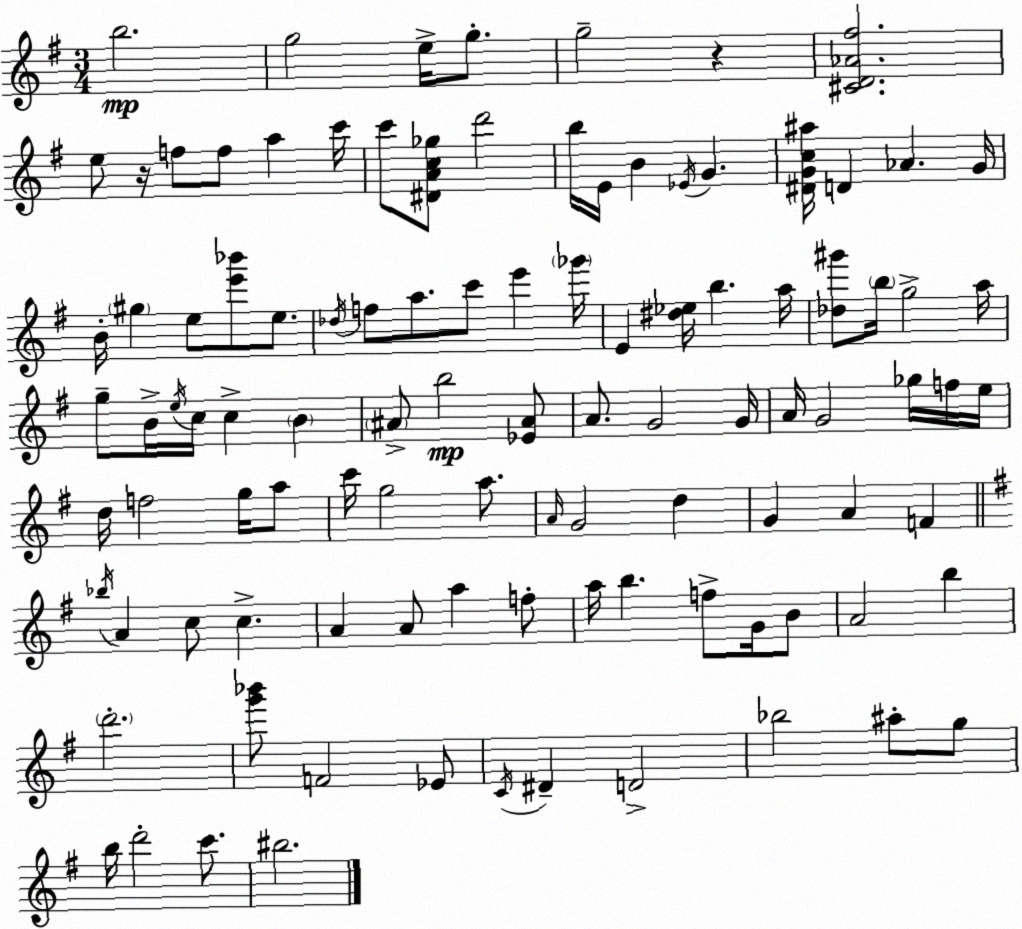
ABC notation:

X:1
T:
M:3/4
L:1/8
K:Em
!mp!b6 | g4 !accent!e/2 .g3/2 | !tenuto!g4 z2 | [^CD_Af]6 |
e z/2 =f =f a2 c'/2 | c' [^DAc_g] =d'4 | b/2 E/2 B2 {/_E/2} G3 | [^DGc^a]/2 =D2 _A3 G/2 |
.B/2 ^g2 e [e'_b'] e3/2 | {/_d/2} =f a3/2 c' e'2 _g'/2 | E2 [^d_e]/2 b3 a/2 | [_d^g'] b/2 !accent!=g4 a/2 |
!tenuto!g !accent!B/2 {/e/2} c/2 !accent!c2 B2 | !accent!^A !mp!b4 [_E^A] | A3/2 G4 G/2 | A/2 G4 _g/2 =f/2 e/2 |
d/2 =f4 g/2 a | c'/2 g4 a3/2 | {A/2} G4 d2 | G2 A2 =F2 ||
K:G
{/_b/2} A2 c !accent!c3 | A2 A a2 .=f | a/2 b3 !accent!=f G/2 B | A4 b2 |
.d'6 | [g'_b'] =F4 _E | {/C/2} !tenuto!^D2 !accent!=D4 | _b4 .^a g |
b/2 .d'4 c'3/2 | ^b6 |]